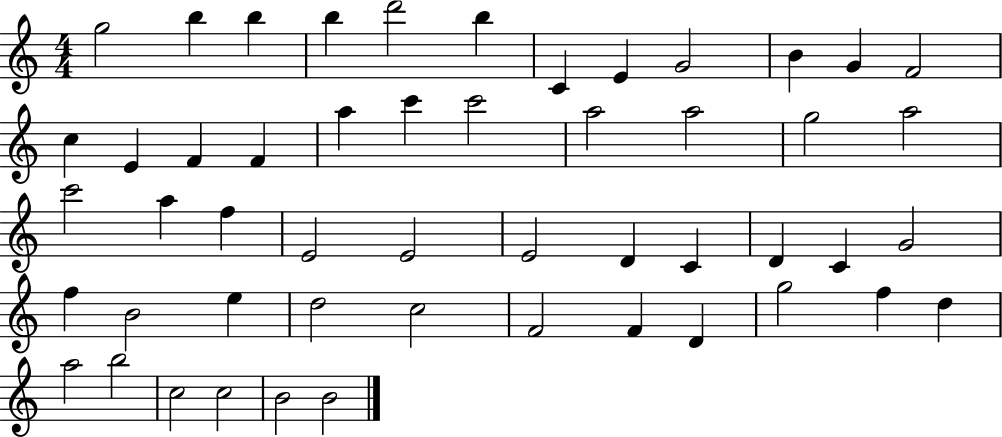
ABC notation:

X:1
T:
M:4/4
L:1/8
K:C
g4 b2 b2 | b2 d'4 b2 | C2 E2 G4 | B2 G2 F4 |
c2 E2 F2 F2 | a2 c'2 c'4 | a4 a4 | g4 a4 |
c'4 a2 f2 | E4 E4 | E4 D2 C2 | D2 C2 G4 |
f2 B4 e2 | d4 c4 | F4 F2 D2 | g4 f2 d2 |
a4 b4 | c4 c4 | B4 B4 |]